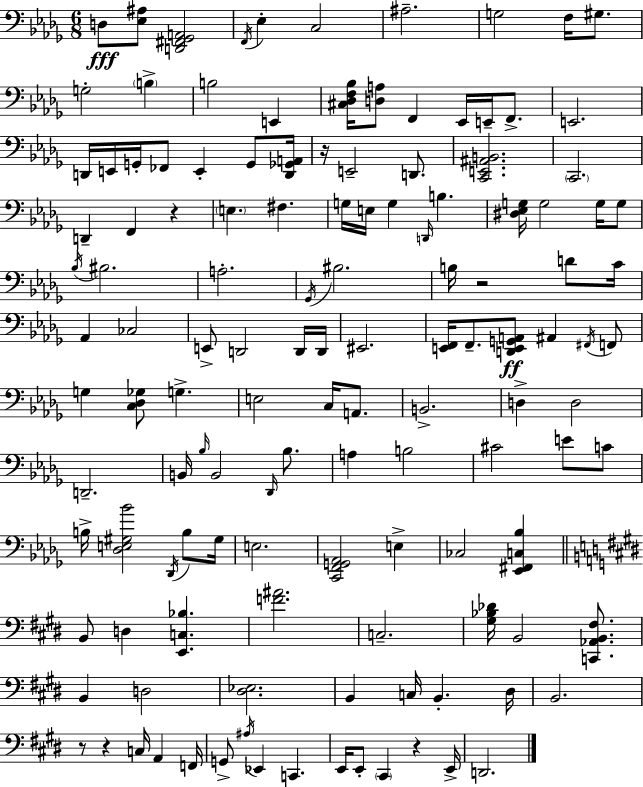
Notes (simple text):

D3/e [Eb3,A#3]/e [D2,F#2,Gb2,A2]/h {F2/s} Eb3/q C3/h A#3/h. G3/h F3/s G#3/e. G3/h B3/q B3/h E2/q [C#3,Db3,F3,Bb3]/s [D3,A3]/e F2/q Eb2/s E2/s F2/e. E2/h. D2/s E2/s G2/s Fb2/e E2/q G2/e [D2,Gb2,A2]/s R/s E2/h D2/e. [C2,E2,A#2,B2]/h. C2/h. D2/q F2/q R/q E3/q. F#3/q. G3/s E3/s G3/q {D2/s} B3/q. [D#3,Eb3,G3]/s G3/h G3/s G3/e {Bb3/s} B#3/h. A3/h. {Gb2/s} B#3/h. B3/s R/h D4/e C4/s Ab2/q Cb3/h E2/e D2/h D2/s D2/s E#2/h. [E2,F2]/s F2/e. [D2,E2,G2,A2]/e A#2/q {F#2/s} F2/e G3/q [C3,Db3,Gb3]/e G3/q. E3/h C3/s A2/e. B2/h. D3/q D3/h D2/h. B2/s {Bb3/s} B2/h {Db2/s} Bb3/e. A3/q B3/h C#4/h E4/e C4/e B3/s [Db3,E3,G#3,Bb4]/h {Db2/s} B3/e G#3/s E3/h. [C2,F2,G2,Ab2]/h E3/q Cb3/h [Eb2,F#2,C3,Bb3]/q B2/e D3/q [E2,C3,Bb3]/q. [F4,A#4]/h. C3/h. [G#3,Bb3,Db4]/s B2/h [C2,Ab2,B2,F#3]/e. B2/q D3/h [D#3,Eb3]/h. B2/q C3/s B2/q. D#3/s B2/h. R/e R/q C3/s A2/q F2/s G2/e {A#3/s} Eb2/q C2/q. E2/s E2/e C#2/q R/q E2/s D2/h.